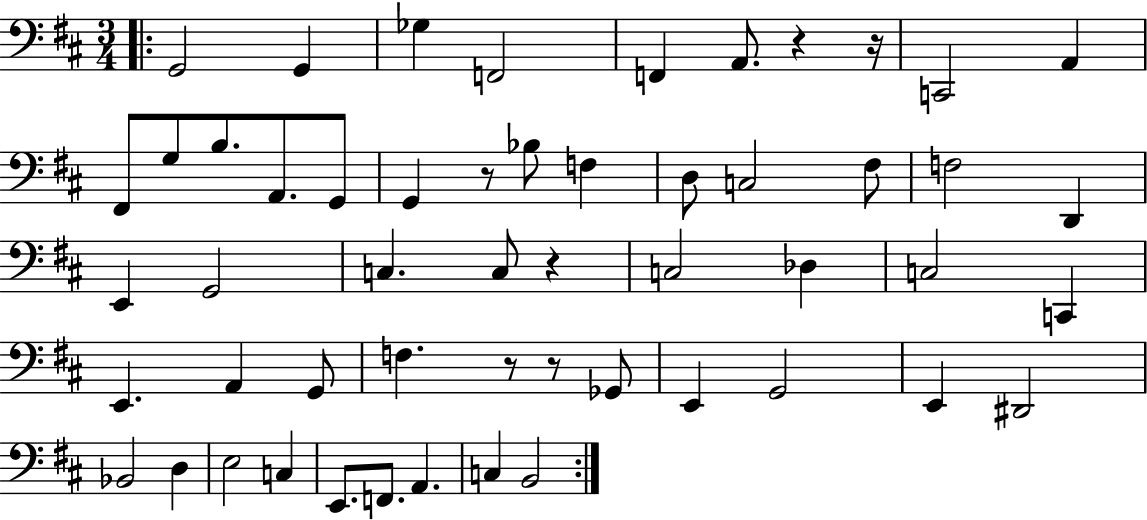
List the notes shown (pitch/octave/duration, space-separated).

G2/h G2/q Gb3/q F2/h F2/q A2/e. R/q R/s C2/h A2/q F#2/e G3/e B3/e. A2/e. G2/e G2/q R/e Bb3/e F3/q D3/e C3/h F#3/e F3/h D2/q E2/q G2/h C3/q. C3/e R/q C3/h Db3/q C3/h C2/q E2/q. A2/q G2/e F3/q. R/e R/e Gb2/e E2/q G2/h E2/q D#2/h Bb2/h D3/q E3/h C3/q E2/e. F2/e. A2/q. C3/q B2/h